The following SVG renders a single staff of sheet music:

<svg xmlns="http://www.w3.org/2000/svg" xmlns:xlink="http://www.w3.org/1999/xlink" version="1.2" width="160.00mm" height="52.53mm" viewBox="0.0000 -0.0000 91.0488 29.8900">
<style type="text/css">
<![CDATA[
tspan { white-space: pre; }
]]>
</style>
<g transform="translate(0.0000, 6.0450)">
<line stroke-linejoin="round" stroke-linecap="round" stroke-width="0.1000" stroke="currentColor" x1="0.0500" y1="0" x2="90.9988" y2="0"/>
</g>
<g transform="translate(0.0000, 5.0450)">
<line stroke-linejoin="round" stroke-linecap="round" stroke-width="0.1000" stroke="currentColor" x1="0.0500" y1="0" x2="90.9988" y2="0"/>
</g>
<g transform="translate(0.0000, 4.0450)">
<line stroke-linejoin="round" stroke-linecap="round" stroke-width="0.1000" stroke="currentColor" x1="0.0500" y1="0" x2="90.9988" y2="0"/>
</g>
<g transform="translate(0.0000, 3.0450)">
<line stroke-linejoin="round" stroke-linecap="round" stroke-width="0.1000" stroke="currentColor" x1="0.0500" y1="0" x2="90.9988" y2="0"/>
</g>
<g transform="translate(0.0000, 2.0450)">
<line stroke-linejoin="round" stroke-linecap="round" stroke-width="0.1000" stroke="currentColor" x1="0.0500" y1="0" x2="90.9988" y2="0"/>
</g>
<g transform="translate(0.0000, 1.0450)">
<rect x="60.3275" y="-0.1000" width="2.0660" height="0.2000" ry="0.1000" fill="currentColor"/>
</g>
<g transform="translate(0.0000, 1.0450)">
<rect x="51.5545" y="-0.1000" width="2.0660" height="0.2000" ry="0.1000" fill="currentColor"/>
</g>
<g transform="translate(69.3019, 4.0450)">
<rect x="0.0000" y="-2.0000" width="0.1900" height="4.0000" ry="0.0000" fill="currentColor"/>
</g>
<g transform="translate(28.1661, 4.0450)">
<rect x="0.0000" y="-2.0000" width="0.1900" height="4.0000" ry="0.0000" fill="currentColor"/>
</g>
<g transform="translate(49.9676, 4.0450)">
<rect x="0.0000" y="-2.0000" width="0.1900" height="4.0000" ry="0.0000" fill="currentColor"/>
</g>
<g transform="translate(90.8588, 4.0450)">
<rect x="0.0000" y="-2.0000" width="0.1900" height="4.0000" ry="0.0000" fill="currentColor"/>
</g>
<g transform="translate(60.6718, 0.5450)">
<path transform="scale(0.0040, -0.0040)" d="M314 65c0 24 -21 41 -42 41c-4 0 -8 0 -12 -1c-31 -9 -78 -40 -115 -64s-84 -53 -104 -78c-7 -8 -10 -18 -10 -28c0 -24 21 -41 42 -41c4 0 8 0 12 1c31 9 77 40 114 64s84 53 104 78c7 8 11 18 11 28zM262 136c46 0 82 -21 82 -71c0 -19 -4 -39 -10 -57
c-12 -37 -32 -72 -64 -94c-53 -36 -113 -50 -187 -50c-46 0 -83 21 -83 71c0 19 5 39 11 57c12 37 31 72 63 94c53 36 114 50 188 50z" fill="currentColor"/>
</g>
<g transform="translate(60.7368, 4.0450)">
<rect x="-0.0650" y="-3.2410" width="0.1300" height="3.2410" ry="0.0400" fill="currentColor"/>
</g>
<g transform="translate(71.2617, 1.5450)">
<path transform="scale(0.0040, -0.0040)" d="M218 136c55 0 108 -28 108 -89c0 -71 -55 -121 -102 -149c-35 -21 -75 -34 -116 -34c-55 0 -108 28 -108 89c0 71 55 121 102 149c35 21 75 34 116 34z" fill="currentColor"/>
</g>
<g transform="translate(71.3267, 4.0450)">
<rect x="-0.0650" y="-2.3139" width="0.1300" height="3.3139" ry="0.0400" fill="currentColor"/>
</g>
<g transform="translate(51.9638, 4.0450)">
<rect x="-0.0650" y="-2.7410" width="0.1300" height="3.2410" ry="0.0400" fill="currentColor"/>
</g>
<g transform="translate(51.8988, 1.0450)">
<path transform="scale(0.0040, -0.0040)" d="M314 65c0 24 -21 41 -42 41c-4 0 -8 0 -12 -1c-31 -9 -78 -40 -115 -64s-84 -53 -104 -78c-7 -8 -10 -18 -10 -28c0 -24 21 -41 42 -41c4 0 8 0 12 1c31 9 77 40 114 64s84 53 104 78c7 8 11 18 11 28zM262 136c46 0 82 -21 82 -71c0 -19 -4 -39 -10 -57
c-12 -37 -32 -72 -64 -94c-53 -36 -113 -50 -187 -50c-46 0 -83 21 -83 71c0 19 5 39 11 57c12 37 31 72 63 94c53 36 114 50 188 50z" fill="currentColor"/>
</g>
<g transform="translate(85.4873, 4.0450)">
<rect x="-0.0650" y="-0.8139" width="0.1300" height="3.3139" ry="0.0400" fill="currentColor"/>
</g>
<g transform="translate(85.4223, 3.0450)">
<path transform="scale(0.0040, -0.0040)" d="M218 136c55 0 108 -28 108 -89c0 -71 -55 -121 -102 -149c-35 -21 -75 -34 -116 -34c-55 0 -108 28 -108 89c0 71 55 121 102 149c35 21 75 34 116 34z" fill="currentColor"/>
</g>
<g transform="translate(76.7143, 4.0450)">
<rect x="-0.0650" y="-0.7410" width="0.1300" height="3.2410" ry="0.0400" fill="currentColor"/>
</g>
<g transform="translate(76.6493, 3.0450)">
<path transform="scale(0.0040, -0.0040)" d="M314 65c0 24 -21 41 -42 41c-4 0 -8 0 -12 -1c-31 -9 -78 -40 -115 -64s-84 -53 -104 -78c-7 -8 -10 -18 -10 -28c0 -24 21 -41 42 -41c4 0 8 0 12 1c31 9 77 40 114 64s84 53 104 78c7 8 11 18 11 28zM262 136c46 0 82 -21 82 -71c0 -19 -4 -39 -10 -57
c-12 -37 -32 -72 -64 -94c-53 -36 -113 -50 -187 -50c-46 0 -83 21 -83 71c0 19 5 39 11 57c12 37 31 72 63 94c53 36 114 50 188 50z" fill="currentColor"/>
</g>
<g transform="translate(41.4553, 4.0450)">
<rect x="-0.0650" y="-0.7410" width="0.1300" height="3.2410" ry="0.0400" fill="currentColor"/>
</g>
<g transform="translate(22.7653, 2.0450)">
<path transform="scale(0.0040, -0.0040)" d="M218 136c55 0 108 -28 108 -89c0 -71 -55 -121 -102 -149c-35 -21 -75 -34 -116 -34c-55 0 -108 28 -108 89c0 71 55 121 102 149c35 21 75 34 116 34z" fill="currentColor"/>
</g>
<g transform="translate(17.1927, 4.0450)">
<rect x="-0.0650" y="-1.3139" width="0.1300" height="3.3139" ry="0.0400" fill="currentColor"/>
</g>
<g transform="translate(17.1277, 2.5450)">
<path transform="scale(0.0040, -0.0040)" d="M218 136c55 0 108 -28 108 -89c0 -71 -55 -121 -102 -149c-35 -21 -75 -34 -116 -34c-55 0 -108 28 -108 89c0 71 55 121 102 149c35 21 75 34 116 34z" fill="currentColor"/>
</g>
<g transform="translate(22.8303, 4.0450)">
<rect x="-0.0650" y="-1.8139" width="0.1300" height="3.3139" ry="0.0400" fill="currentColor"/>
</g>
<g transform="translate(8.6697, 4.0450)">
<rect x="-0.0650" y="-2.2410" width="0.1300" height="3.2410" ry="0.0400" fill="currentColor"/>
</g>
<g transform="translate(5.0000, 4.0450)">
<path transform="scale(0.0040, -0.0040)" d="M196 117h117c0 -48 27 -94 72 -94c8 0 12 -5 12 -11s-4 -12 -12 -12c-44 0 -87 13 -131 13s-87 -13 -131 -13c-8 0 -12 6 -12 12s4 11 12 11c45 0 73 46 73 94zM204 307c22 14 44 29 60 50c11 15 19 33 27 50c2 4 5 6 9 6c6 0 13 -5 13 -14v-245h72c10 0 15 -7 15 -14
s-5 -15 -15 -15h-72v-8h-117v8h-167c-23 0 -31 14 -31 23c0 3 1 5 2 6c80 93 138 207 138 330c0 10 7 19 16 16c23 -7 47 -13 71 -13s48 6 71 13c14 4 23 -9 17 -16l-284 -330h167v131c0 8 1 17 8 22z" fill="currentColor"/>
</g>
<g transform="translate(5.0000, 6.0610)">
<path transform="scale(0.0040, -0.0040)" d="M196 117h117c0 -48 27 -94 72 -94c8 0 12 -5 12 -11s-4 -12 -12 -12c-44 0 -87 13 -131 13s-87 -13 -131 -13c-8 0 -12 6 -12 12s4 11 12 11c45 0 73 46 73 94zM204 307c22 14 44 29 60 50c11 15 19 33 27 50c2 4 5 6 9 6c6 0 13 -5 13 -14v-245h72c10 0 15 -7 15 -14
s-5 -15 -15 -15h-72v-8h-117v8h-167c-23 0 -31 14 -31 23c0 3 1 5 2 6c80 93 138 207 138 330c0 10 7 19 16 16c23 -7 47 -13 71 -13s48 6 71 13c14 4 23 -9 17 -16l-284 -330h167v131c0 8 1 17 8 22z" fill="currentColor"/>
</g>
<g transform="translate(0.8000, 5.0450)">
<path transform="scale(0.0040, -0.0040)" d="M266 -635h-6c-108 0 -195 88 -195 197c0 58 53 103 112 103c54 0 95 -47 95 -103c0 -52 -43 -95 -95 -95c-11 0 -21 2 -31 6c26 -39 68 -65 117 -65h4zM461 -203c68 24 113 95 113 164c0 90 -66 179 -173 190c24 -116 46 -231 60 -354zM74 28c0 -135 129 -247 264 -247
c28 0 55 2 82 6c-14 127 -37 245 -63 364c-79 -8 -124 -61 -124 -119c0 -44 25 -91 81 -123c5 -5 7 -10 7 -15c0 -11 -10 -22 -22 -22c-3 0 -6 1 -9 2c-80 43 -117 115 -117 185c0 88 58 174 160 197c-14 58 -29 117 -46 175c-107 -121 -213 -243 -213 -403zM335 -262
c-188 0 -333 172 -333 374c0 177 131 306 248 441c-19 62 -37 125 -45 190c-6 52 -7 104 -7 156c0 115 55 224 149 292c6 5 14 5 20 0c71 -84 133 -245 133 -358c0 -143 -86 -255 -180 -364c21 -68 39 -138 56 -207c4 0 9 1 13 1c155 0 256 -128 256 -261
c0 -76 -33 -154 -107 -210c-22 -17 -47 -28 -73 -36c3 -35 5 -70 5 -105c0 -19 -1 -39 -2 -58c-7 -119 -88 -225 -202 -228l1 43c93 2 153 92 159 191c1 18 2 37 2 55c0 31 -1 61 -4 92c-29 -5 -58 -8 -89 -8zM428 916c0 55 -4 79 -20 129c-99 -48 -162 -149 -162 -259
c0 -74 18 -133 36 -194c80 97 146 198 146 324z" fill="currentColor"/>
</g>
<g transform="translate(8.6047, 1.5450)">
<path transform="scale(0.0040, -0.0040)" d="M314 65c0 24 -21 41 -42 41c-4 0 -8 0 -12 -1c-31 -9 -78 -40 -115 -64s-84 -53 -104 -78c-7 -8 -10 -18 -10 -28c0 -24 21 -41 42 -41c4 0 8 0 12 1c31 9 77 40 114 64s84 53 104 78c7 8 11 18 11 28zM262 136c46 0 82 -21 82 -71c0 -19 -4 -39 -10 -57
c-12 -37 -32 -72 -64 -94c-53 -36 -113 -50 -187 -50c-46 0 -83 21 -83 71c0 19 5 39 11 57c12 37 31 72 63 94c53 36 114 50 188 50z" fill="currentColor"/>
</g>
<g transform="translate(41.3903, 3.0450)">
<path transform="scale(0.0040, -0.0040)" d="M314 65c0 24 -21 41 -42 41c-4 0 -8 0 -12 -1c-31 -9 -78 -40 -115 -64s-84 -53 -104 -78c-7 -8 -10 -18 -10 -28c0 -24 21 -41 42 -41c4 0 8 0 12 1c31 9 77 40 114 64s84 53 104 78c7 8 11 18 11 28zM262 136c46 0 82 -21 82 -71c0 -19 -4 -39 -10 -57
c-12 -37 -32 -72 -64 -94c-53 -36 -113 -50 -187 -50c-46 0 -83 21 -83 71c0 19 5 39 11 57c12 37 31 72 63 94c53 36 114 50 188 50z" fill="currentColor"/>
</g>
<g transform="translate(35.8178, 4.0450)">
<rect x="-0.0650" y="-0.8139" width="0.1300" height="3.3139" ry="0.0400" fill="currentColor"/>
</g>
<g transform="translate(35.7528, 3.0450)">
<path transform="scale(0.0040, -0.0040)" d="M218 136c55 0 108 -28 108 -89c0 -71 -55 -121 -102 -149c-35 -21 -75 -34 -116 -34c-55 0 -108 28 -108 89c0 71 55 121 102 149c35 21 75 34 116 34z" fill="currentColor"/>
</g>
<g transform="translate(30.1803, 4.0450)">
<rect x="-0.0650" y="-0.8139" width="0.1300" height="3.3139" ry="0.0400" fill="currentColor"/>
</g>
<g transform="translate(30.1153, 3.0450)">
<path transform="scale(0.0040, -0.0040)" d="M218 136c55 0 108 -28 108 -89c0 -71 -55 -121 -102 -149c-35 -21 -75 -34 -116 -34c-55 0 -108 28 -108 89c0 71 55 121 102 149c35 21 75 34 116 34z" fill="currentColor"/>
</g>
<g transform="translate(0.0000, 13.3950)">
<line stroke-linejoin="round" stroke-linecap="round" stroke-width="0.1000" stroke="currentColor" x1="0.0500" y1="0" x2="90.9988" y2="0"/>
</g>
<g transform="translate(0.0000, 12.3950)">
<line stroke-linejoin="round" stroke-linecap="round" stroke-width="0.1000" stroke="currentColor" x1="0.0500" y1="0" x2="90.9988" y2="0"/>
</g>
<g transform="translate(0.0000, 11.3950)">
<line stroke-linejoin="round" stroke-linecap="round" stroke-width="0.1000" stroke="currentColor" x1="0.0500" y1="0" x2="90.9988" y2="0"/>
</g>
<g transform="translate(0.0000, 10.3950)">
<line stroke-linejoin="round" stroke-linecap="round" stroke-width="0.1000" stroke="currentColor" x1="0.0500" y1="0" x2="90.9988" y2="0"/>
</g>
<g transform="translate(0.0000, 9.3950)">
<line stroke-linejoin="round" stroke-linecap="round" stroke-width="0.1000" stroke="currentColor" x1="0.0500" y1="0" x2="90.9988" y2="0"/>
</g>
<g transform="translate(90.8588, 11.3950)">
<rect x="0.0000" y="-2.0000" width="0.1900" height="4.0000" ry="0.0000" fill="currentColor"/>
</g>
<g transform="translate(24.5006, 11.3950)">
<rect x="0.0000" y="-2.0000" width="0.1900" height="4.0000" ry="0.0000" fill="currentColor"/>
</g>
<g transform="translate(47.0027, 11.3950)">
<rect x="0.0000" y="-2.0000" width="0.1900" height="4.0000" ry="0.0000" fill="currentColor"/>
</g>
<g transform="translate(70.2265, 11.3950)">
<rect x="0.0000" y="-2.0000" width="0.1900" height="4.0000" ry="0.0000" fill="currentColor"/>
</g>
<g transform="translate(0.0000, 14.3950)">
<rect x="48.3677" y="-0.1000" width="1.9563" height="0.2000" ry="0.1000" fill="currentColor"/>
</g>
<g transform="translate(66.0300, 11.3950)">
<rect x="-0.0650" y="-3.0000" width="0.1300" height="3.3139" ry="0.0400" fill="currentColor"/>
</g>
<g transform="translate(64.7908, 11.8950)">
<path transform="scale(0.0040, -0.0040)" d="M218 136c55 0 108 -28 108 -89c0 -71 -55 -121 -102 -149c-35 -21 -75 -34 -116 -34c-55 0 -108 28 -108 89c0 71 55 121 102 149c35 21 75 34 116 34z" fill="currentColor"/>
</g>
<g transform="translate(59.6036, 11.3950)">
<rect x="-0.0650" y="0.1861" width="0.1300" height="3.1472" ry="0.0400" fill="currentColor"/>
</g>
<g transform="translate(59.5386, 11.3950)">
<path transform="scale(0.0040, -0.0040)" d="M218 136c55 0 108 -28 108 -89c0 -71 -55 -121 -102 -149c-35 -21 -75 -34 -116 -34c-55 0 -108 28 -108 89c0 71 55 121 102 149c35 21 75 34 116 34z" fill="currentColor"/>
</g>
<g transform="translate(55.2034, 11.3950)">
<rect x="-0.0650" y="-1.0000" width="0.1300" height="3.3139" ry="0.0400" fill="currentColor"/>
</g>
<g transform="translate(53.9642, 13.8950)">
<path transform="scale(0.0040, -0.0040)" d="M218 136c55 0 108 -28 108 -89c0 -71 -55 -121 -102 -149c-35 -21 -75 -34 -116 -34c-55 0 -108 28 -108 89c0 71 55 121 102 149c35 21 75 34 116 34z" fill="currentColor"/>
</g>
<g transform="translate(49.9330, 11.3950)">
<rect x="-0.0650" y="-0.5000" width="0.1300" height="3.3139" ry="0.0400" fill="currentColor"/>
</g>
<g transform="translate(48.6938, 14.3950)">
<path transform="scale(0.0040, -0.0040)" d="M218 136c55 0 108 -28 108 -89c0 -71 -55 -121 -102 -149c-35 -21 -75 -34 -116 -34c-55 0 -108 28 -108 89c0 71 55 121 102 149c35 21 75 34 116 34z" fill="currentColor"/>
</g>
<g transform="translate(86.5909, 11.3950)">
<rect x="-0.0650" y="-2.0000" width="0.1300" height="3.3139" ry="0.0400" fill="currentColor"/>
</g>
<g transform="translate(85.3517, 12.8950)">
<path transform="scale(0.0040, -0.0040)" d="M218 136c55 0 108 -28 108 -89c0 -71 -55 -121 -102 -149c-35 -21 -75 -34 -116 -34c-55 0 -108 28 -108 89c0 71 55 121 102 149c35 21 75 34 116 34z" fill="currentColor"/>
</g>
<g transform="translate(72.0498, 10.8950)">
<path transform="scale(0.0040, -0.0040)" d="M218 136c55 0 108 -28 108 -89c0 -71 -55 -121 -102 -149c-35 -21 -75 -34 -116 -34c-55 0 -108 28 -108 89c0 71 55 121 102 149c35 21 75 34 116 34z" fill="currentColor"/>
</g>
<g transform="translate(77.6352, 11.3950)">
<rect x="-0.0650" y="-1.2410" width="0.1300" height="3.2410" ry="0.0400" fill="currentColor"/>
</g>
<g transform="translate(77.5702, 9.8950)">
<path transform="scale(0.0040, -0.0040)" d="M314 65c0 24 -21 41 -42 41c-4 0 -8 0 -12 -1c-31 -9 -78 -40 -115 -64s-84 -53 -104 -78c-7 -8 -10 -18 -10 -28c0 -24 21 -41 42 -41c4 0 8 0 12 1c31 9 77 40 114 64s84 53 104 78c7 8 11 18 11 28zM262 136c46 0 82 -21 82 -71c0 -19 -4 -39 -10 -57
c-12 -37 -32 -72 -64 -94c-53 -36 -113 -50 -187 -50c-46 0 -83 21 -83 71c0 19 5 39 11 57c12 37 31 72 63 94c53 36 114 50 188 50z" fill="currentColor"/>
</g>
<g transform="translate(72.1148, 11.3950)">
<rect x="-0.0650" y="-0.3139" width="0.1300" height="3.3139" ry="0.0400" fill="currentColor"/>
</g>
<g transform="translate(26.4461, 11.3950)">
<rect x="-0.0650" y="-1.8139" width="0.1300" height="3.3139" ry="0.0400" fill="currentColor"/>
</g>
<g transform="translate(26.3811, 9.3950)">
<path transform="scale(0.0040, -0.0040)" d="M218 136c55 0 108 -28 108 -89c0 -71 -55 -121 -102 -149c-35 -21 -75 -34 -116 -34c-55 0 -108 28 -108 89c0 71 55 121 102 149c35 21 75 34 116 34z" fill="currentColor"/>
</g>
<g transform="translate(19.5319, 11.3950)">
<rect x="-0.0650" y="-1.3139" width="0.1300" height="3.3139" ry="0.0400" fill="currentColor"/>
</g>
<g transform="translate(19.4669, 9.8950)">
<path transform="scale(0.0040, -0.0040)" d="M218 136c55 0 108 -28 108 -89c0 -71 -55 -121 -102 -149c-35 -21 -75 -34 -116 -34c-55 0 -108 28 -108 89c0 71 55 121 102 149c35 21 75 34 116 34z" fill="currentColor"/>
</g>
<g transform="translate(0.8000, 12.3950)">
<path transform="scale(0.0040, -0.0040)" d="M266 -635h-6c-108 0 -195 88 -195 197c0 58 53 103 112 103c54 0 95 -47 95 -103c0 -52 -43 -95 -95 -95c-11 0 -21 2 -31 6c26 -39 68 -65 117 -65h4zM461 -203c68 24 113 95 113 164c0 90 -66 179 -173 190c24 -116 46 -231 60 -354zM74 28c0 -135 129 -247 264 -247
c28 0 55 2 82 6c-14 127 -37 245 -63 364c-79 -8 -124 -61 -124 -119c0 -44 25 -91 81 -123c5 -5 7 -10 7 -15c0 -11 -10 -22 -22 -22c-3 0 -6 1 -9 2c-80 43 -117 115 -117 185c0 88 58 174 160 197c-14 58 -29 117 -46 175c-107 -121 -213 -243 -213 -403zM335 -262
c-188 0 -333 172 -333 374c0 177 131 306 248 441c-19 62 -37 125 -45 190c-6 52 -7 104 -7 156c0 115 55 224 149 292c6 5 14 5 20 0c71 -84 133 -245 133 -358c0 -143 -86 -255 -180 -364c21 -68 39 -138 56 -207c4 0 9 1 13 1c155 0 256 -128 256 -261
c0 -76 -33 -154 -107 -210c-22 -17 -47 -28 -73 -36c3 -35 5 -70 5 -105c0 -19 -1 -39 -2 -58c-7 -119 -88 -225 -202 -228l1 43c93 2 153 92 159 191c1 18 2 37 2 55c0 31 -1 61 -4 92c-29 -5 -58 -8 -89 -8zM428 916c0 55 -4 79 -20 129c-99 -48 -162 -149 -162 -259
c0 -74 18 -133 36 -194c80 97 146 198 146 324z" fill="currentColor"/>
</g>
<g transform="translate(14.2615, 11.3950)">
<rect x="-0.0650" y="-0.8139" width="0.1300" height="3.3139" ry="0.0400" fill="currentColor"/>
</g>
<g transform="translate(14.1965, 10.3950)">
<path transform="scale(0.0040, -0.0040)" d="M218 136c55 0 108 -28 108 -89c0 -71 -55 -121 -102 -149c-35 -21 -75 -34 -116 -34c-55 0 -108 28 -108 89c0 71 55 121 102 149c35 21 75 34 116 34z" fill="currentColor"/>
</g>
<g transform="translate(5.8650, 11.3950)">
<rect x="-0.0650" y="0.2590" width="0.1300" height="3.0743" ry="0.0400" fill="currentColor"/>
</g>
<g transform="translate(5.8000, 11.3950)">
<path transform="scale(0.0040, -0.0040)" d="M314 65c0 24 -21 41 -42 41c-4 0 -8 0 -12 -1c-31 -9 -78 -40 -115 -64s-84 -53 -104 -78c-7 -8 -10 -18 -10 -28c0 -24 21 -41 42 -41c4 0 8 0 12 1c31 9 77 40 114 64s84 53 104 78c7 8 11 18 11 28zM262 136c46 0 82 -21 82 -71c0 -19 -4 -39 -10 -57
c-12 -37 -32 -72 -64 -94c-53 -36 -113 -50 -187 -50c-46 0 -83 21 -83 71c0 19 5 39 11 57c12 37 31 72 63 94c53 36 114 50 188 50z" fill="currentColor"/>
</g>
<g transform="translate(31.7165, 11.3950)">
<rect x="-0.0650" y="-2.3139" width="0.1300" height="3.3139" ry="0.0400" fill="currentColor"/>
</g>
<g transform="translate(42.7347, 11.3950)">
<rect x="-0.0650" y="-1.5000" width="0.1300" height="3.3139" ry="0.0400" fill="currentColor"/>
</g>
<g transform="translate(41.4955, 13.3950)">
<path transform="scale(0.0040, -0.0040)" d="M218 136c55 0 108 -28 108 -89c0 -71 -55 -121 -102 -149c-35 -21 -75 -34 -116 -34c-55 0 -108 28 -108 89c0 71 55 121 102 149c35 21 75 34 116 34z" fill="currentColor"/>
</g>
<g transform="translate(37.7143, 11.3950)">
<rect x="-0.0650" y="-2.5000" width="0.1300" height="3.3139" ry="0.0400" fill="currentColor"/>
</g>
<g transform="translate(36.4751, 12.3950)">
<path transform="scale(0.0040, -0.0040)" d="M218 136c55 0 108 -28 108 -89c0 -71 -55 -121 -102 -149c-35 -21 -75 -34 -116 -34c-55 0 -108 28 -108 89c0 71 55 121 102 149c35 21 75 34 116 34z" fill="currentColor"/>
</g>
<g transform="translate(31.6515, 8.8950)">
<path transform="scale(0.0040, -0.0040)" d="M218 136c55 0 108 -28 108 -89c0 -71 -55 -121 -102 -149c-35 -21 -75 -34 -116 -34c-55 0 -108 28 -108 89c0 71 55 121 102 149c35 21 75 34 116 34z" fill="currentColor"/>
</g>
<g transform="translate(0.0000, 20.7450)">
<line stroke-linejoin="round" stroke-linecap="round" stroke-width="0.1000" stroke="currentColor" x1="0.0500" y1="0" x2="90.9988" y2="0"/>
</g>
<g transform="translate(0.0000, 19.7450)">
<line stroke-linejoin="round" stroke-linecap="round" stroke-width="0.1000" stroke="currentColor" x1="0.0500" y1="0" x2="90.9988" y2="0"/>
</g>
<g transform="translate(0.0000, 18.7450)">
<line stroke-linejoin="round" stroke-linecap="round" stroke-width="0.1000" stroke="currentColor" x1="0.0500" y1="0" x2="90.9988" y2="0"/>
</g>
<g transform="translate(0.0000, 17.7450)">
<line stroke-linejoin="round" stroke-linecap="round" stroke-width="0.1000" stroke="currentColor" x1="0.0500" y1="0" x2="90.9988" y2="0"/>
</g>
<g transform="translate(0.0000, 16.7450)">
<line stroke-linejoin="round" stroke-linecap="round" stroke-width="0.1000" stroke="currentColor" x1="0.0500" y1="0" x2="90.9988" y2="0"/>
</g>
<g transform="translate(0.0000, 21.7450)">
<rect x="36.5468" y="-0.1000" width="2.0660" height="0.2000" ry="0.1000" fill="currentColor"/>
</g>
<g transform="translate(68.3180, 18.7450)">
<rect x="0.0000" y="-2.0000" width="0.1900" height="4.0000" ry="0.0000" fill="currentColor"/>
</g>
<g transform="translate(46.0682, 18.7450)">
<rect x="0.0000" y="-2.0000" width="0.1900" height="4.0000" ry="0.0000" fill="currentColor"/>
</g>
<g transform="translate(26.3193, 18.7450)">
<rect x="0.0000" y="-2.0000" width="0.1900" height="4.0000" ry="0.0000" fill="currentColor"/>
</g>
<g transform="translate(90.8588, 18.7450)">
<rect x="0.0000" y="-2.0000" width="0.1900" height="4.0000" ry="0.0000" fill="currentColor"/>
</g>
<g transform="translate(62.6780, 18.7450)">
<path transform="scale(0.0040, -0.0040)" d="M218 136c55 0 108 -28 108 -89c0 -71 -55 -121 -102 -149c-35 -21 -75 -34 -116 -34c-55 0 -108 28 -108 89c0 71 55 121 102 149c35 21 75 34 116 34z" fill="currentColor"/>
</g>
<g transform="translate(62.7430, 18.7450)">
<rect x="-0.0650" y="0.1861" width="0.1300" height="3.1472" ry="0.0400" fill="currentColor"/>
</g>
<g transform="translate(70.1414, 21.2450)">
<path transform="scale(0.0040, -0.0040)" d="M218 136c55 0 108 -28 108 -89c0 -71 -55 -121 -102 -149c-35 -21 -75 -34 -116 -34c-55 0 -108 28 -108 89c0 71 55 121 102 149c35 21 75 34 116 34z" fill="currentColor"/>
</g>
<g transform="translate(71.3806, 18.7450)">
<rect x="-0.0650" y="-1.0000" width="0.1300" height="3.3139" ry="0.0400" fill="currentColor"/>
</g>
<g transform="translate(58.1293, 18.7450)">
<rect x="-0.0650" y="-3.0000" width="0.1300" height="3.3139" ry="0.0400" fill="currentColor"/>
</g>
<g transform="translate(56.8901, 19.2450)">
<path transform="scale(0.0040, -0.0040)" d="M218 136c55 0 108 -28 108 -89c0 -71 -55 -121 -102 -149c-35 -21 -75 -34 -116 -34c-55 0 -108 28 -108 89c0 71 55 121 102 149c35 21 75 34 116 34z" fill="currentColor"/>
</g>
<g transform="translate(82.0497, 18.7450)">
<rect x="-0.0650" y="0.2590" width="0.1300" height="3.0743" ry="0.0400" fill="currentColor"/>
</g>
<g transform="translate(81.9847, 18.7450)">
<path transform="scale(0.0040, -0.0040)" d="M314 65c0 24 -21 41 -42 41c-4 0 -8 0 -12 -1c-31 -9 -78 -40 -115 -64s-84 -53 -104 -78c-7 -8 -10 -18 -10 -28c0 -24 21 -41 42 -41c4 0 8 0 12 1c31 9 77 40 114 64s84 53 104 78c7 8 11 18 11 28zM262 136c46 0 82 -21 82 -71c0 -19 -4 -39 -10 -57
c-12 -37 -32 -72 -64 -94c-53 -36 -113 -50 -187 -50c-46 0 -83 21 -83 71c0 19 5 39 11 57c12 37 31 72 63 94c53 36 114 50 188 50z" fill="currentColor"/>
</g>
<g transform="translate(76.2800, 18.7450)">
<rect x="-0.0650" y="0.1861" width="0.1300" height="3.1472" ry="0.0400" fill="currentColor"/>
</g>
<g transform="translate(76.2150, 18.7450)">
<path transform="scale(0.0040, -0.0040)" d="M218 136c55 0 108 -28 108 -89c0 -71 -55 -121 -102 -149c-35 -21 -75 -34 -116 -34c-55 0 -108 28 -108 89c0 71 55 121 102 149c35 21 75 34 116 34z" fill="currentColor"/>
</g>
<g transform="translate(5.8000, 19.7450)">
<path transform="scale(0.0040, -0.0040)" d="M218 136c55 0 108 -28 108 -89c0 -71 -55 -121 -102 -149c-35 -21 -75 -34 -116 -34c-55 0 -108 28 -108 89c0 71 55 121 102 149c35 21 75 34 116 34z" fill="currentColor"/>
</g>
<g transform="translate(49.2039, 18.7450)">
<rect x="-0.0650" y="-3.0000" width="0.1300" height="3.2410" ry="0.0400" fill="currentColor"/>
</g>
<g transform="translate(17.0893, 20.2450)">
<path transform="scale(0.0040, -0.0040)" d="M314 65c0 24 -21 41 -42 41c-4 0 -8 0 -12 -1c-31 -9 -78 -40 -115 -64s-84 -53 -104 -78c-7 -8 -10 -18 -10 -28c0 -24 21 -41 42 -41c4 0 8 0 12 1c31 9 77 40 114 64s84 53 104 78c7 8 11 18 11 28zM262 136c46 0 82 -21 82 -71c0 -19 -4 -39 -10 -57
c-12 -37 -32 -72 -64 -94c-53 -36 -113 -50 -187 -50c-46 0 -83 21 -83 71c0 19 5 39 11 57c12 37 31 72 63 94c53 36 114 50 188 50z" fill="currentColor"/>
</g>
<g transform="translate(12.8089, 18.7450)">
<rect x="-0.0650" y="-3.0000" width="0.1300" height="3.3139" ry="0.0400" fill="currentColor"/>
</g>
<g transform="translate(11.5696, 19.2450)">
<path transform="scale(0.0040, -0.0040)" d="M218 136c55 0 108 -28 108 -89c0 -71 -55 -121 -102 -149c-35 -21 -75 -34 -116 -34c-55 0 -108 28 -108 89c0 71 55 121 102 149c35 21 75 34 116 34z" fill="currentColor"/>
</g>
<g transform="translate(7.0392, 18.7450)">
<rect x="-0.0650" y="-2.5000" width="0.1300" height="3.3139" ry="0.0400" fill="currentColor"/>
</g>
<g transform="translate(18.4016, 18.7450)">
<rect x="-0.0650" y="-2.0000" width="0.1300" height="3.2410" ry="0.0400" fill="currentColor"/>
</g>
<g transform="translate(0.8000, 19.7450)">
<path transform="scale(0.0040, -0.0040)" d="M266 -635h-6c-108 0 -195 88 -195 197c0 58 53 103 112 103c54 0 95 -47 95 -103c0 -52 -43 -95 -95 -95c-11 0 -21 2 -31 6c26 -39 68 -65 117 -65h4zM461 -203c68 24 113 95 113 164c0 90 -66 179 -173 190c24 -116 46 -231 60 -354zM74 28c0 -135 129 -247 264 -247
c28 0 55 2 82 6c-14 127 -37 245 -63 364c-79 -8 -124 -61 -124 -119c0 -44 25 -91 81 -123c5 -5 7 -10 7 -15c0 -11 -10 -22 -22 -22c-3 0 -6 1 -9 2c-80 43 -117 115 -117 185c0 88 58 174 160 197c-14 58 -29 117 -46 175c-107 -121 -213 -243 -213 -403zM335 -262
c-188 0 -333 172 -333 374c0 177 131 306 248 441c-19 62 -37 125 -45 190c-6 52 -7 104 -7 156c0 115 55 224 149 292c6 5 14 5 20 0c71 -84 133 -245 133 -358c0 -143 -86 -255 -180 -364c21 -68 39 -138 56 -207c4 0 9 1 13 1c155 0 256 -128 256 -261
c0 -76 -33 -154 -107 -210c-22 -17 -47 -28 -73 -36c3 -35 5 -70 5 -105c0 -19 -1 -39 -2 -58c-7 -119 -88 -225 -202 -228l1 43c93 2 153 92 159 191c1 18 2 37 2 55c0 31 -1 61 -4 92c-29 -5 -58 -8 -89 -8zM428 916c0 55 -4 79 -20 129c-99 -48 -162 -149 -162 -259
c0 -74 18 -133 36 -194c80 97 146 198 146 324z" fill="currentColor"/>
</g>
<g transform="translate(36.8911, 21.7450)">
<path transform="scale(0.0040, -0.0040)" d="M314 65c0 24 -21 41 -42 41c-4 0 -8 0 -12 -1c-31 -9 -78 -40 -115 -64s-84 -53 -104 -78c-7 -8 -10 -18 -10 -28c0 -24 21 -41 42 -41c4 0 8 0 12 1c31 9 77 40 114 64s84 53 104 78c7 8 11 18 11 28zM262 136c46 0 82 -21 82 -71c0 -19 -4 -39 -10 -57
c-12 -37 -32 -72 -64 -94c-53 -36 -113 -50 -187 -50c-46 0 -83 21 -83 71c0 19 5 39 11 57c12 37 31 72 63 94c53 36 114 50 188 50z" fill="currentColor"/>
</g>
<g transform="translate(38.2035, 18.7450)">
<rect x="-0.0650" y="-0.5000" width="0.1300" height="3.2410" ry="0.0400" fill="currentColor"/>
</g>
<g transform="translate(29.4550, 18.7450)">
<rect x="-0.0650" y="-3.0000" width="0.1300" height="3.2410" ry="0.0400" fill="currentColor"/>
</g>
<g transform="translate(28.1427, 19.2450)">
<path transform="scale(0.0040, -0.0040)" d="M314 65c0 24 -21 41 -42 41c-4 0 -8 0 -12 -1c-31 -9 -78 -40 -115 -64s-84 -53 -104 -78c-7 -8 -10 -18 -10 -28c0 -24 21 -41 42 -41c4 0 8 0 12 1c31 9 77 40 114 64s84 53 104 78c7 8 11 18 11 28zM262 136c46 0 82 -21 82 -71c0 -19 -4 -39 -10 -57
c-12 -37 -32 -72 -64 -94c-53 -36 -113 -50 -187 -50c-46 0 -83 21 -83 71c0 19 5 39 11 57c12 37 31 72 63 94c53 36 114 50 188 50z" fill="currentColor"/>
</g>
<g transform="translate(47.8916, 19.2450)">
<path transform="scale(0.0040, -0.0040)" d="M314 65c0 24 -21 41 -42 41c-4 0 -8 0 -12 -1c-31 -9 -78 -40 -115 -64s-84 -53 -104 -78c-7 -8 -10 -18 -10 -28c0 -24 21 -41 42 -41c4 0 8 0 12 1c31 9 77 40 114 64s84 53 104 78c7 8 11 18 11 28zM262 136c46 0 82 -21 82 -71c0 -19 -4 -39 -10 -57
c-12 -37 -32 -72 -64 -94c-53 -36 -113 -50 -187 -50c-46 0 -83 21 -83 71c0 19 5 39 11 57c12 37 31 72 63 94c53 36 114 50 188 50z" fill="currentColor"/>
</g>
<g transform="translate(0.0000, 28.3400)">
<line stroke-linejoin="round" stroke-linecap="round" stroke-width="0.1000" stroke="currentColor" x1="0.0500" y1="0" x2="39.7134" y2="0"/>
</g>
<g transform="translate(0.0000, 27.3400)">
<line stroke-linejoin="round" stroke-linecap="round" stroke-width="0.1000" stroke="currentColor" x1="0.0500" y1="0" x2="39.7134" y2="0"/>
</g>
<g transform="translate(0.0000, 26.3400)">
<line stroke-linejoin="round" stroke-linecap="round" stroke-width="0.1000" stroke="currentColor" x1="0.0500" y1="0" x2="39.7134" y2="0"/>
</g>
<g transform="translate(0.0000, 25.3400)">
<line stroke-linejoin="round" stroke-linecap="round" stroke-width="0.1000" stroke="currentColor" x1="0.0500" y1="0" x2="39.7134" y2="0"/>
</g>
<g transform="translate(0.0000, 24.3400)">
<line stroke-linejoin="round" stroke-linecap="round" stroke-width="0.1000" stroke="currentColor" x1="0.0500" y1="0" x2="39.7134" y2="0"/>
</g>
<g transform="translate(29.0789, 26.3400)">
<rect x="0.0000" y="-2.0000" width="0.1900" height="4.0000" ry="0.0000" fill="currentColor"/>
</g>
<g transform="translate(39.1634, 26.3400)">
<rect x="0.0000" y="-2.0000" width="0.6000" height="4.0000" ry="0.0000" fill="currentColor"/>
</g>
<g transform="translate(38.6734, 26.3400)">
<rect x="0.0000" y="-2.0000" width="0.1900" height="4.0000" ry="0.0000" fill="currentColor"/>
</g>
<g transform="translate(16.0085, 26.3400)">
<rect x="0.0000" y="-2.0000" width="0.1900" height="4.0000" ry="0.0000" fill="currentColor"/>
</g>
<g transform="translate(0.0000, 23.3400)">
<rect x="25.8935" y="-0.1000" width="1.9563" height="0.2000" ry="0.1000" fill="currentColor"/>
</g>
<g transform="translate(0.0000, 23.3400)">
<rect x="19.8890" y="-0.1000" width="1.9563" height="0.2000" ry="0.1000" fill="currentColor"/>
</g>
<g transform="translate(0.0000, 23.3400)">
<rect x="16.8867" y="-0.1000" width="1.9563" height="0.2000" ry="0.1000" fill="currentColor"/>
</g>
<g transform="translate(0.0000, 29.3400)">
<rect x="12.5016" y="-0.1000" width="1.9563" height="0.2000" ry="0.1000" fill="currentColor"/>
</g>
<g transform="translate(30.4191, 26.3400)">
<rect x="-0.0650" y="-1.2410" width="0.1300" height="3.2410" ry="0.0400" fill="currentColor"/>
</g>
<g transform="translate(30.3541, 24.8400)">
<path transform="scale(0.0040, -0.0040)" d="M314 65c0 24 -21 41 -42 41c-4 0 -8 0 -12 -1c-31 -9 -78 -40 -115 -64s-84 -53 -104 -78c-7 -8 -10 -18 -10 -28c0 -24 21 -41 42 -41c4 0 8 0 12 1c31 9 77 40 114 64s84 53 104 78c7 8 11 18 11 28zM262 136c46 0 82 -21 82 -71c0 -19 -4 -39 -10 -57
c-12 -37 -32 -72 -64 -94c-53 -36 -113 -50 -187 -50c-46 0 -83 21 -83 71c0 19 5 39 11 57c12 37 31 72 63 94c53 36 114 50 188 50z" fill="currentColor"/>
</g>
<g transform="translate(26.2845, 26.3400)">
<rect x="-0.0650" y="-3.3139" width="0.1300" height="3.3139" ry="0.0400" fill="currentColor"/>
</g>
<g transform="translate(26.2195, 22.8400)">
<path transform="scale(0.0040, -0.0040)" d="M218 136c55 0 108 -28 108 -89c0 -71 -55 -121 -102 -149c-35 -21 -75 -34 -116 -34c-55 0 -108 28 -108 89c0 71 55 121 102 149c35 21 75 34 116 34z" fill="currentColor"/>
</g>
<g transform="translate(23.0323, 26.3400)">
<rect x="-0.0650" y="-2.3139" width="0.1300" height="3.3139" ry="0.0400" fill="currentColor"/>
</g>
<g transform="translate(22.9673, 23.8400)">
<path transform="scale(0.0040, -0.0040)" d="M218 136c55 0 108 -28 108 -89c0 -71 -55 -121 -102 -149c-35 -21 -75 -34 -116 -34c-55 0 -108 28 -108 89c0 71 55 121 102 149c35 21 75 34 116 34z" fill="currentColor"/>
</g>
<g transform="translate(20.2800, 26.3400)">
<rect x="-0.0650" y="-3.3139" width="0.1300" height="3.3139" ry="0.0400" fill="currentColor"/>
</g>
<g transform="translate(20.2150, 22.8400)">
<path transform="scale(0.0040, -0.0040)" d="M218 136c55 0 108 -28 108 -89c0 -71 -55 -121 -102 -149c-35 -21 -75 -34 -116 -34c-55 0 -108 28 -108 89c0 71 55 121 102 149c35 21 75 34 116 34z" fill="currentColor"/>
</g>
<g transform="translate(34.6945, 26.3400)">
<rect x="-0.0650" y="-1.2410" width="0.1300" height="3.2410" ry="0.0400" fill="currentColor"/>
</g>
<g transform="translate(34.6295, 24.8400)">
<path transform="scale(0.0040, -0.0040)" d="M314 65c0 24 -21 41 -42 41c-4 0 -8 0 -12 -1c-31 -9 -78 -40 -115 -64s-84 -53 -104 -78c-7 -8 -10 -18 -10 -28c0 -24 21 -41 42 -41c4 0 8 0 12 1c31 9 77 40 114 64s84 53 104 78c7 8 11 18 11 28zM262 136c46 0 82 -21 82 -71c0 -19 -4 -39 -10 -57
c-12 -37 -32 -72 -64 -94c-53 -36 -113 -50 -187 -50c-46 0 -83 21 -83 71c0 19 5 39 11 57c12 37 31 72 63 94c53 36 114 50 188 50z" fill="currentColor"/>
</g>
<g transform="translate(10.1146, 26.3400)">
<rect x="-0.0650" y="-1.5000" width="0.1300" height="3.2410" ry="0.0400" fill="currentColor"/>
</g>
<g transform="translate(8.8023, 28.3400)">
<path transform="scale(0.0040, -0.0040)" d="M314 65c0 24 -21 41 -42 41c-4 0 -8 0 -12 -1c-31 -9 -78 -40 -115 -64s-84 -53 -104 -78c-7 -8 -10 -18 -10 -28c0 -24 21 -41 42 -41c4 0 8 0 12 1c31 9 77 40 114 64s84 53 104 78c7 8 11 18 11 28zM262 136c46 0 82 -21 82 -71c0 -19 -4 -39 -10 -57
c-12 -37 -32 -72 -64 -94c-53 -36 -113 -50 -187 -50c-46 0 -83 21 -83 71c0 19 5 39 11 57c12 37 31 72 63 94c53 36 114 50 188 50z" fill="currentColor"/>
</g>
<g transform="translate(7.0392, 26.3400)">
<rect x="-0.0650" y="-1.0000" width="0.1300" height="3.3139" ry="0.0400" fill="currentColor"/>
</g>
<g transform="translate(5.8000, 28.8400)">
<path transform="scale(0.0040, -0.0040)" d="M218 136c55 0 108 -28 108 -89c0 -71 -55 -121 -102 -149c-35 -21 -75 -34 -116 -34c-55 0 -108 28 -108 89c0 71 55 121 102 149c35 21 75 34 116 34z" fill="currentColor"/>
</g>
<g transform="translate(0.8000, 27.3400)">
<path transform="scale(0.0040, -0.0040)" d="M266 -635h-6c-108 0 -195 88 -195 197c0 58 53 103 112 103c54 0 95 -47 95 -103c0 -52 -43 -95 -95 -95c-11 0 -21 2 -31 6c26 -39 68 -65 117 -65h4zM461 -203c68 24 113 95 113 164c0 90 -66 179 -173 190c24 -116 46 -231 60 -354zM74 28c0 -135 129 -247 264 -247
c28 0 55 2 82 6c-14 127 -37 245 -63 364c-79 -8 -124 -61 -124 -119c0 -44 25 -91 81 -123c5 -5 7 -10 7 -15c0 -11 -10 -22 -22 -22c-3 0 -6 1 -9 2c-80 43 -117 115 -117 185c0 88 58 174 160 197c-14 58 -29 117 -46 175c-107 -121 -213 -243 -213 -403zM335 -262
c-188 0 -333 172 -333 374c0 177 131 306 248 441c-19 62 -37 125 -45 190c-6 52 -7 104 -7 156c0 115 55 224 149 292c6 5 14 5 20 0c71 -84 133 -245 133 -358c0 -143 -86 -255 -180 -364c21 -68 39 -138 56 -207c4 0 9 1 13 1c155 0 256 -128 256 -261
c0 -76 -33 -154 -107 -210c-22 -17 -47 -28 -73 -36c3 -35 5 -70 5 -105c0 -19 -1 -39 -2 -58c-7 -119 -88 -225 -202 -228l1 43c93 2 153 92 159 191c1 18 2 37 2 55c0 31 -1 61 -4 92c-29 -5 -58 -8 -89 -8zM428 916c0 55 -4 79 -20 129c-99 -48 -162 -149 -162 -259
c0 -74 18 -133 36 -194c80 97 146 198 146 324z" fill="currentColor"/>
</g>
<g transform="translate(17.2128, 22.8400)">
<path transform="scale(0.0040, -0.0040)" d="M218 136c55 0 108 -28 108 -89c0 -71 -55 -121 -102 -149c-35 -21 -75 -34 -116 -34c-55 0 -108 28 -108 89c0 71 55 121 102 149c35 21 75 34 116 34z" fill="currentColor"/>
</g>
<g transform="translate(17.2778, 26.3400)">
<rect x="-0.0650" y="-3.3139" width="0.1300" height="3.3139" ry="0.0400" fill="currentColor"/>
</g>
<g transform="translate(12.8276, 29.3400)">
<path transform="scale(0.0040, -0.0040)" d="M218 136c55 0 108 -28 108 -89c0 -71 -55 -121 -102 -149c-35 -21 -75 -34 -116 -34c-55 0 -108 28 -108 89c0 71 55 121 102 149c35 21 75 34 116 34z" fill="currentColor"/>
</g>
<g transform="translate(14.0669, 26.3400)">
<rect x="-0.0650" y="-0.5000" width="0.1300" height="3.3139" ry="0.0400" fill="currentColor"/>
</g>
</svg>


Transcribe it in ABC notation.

X:1
T:
M:4/4
L:1/8
K:C
g4 e2 f2 | d2 d2 d4 | a4 b4 | g2 d4 d2 |
B4 d2 e2 | f2 g2 G2 E2 | C2 D2 B2 A2 | c2 e4 F2 |
G2 A2 F4 | A4 C4 | A4 A2 B2 | D2 B2 B4 |
D2 E4 C2 | b2 b2 g2 b2 | e4 e4 |]